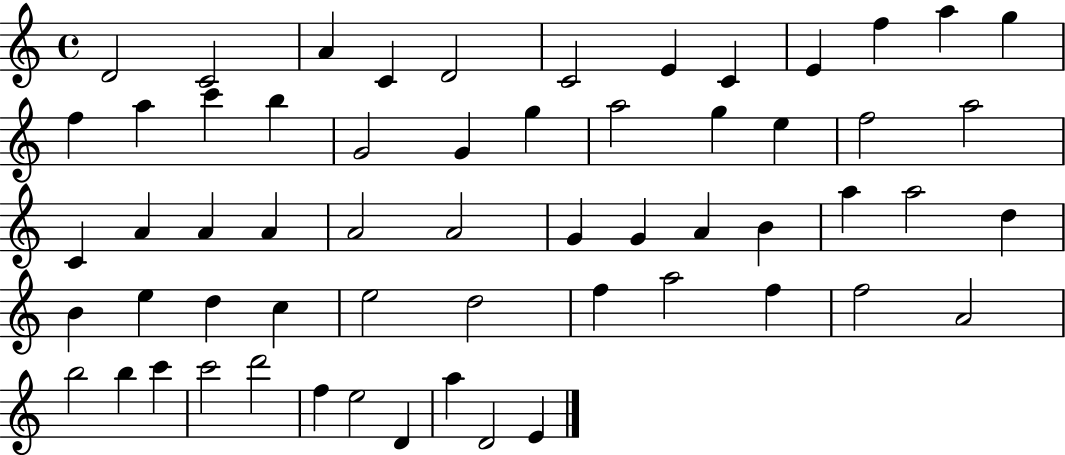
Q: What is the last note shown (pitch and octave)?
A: E4